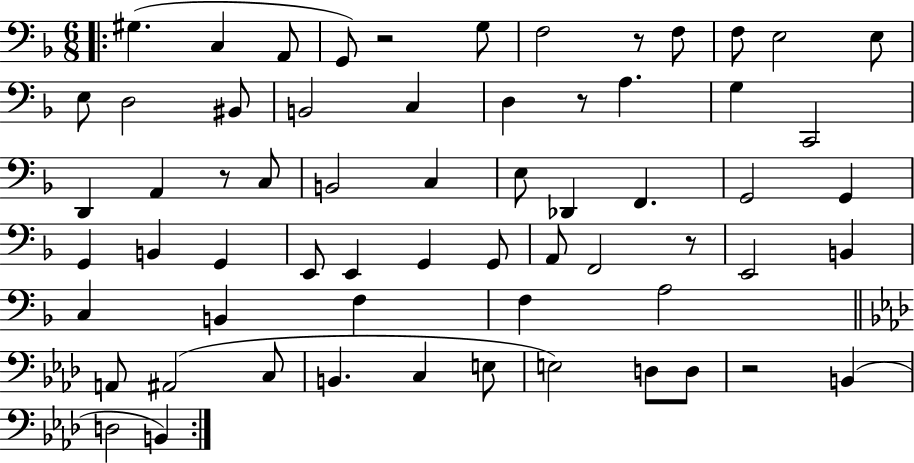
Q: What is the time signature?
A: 6/8